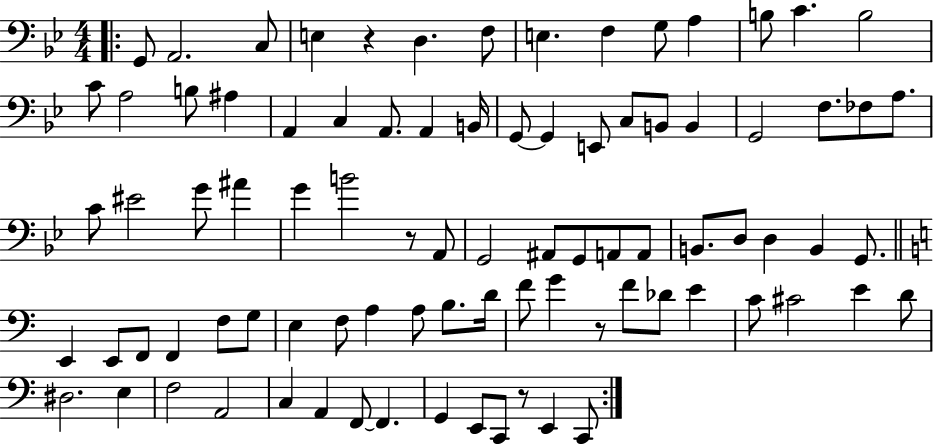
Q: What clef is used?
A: bass